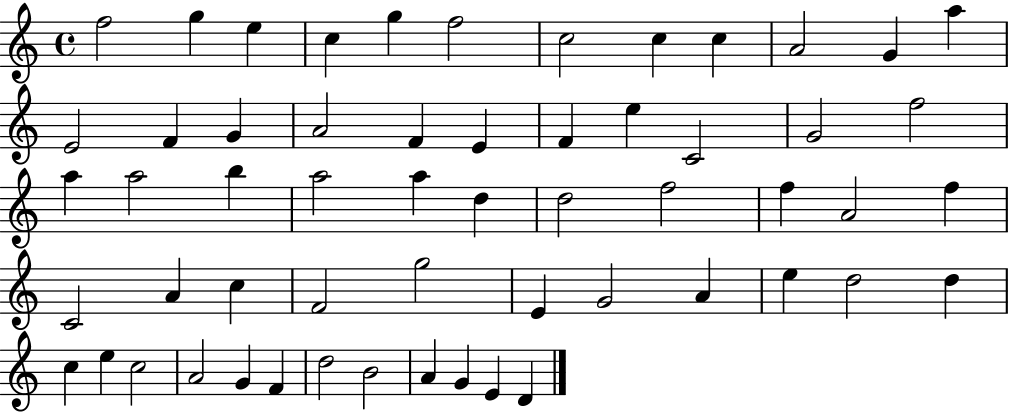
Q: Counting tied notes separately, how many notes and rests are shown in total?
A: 57